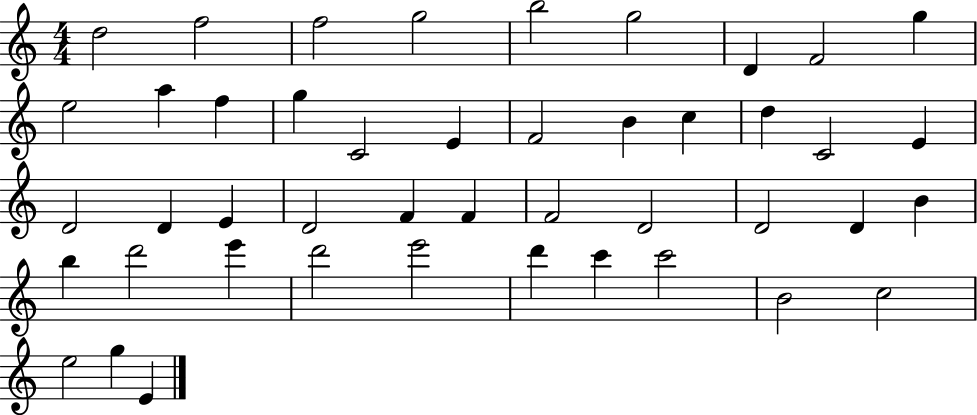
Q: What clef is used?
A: treble